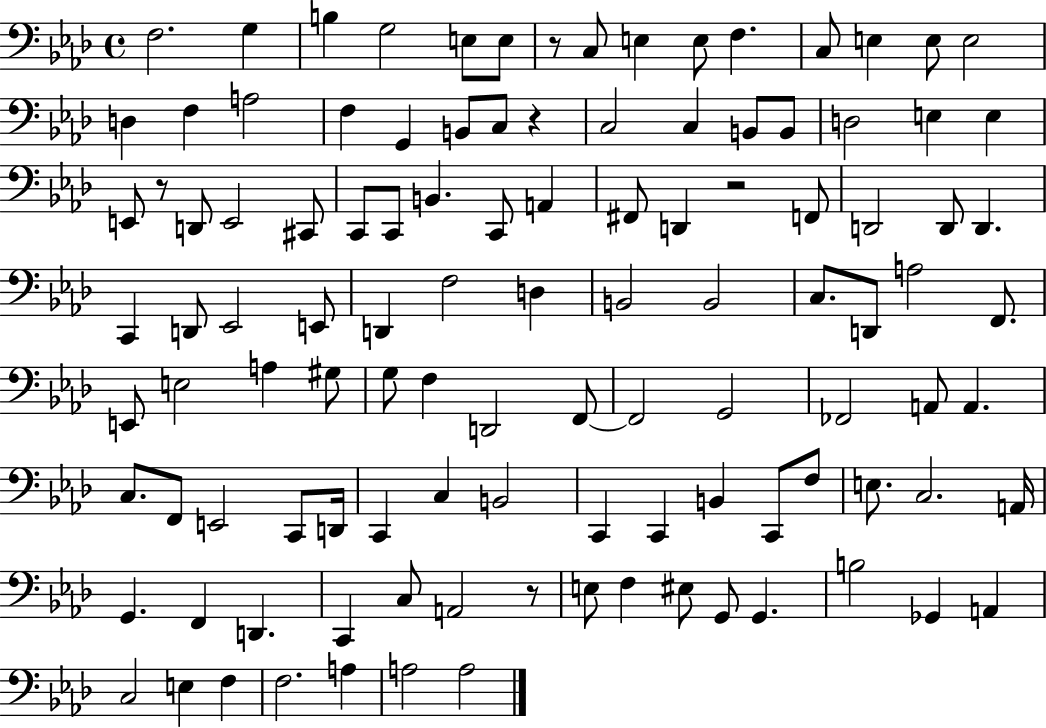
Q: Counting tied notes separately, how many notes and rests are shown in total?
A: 111